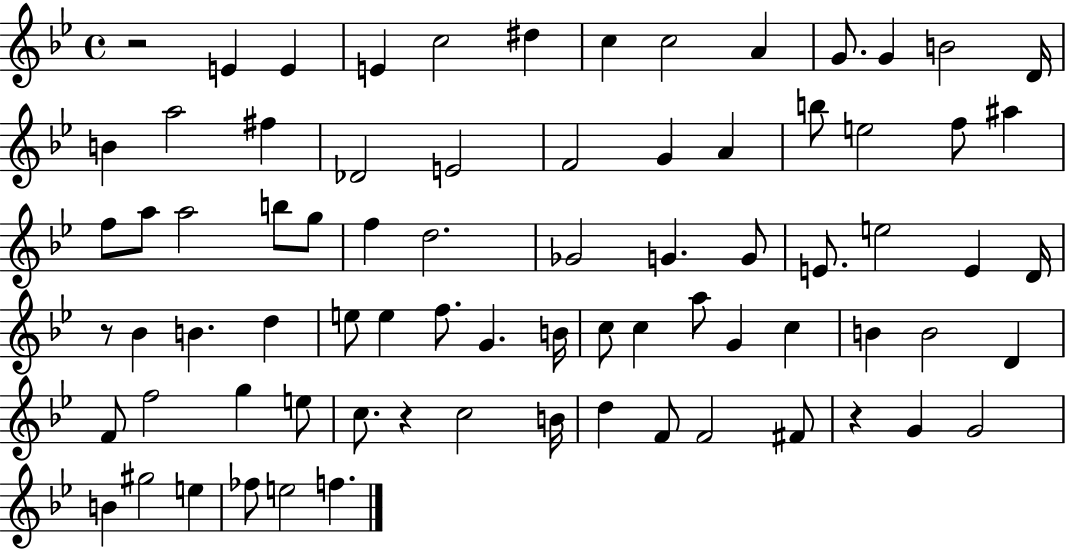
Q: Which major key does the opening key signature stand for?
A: Bb major